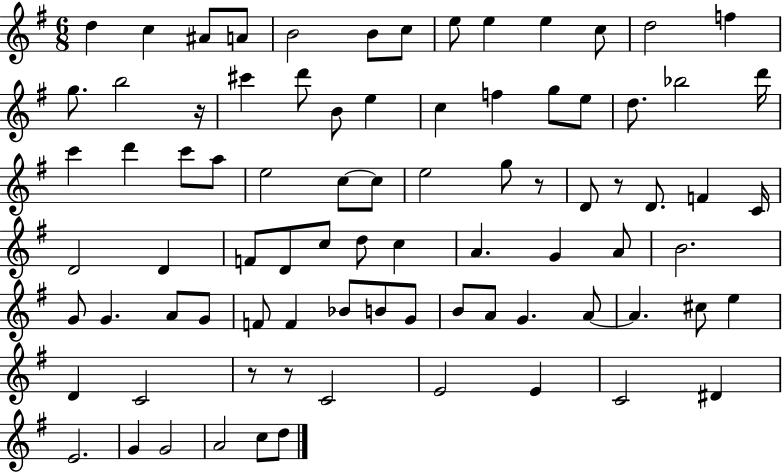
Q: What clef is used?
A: treble